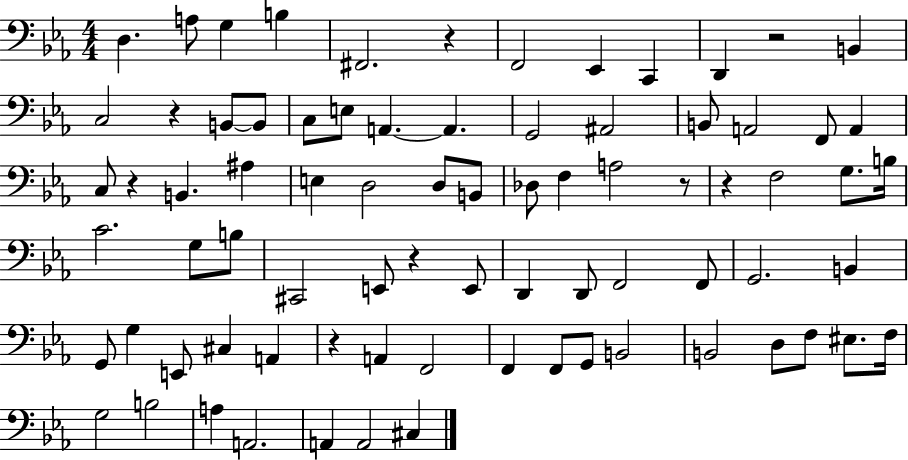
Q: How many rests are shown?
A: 8